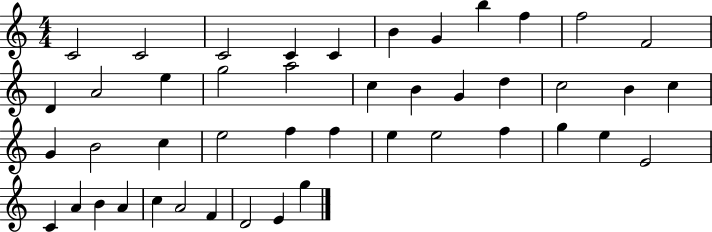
{
  \clef treble
  \numericTimeSignature
  \time 4/4
  \key c \major
  c'2 c'2 | c'2 c'4 c'4 | b'4 g'4 b''4 f''4 | f''2 f'2 | \break d'4 a'2 e''4 | g''2 a''2 | c''4 b'4 g'4 d''4 | c''2 b'4 c''4 | \break g'4 b'2 c''4 | e''2 f''4 f''4 | e''4 e''2 f''4 | g''4 e''4 e'2 | \break c'4 a'4 b'4 a'4 | c''4 a'2 f'4 | d'2 e'4 g''4 | \bar "|."
}